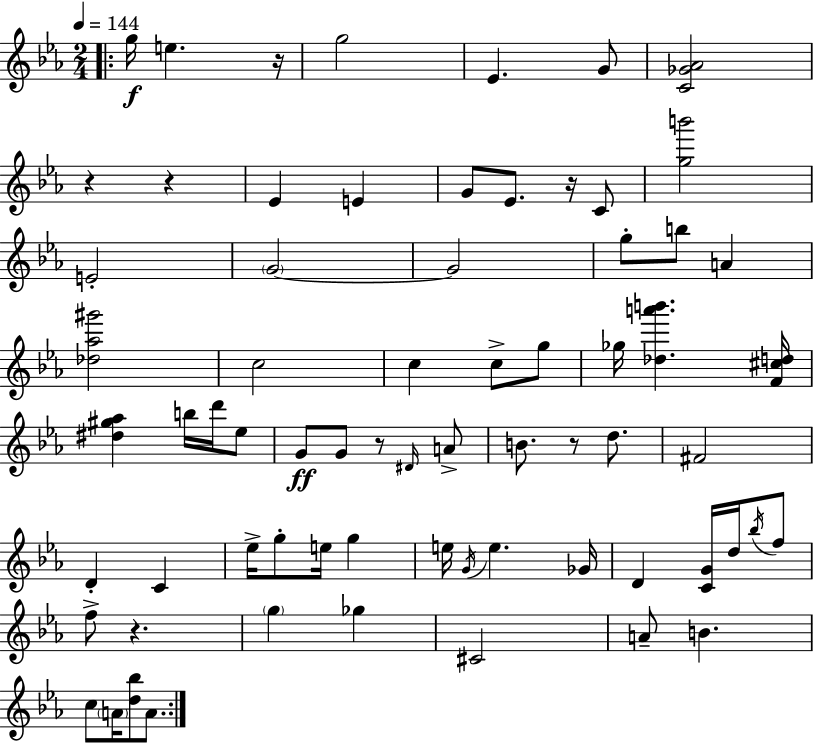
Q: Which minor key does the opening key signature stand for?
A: C minor